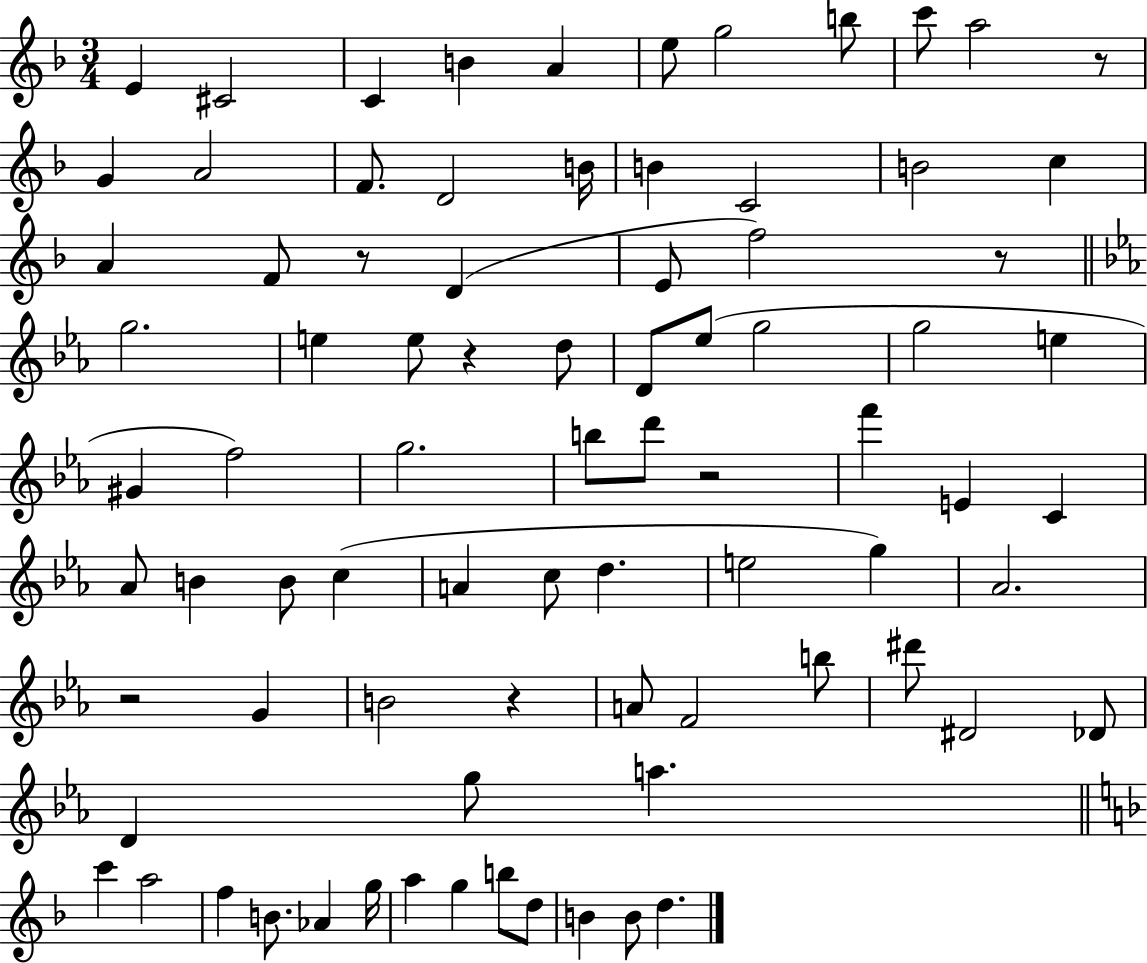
X:1
T:
M:3/4
L:1/8
K:F
E2 ^C4 | C2 =B2 A2 | e g4 =b | c' a4 z |
G2 A4 | F3/2 D4 =B/2 | =B2 C4 | =B4 c2 |
A2 F z (D2 | E f4) z ||
K:Eb
g6 | =e2 =e z2 d | D (e g4 | g4 =e2 |
^G2 f4) | g6 | =b d' z4 | f'2 =E2 C2 |
A =B2 =B (c2 | =A2 c d3 | =e4 g2) | A6 |
z4 G2 | =B4 z2 | =A F4 =b | ^d' ^D4 _D |
D2 g =a3 ||
K:F
c'2 a4 | f2 =B3/2 _A2 g/2 | a2 g2 =b d | =B2 =B d3 |]